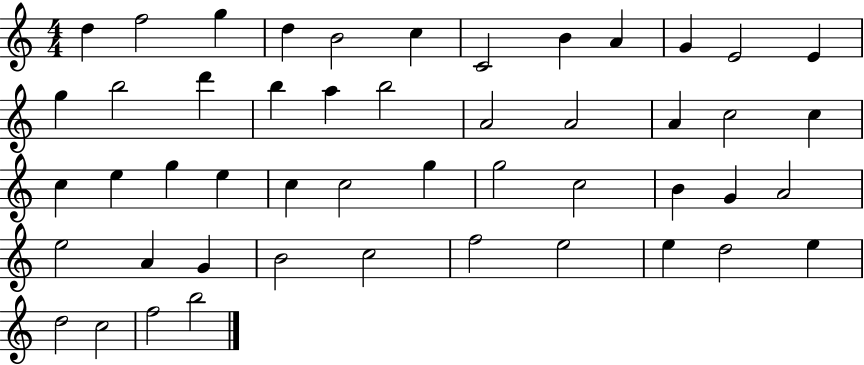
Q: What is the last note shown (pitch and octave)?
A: B5